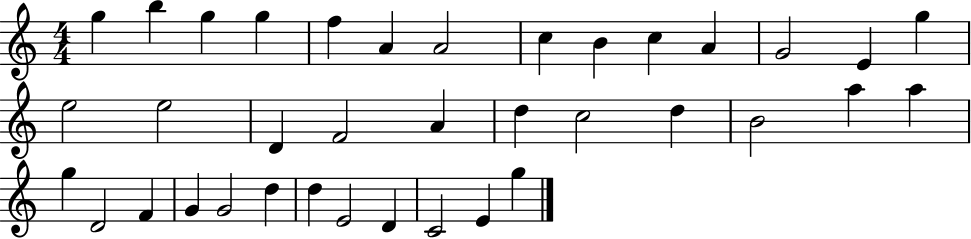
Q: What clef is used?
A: treble